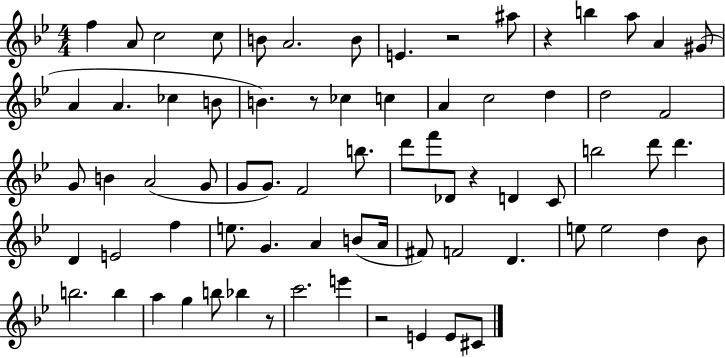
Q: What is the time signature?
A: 4/4